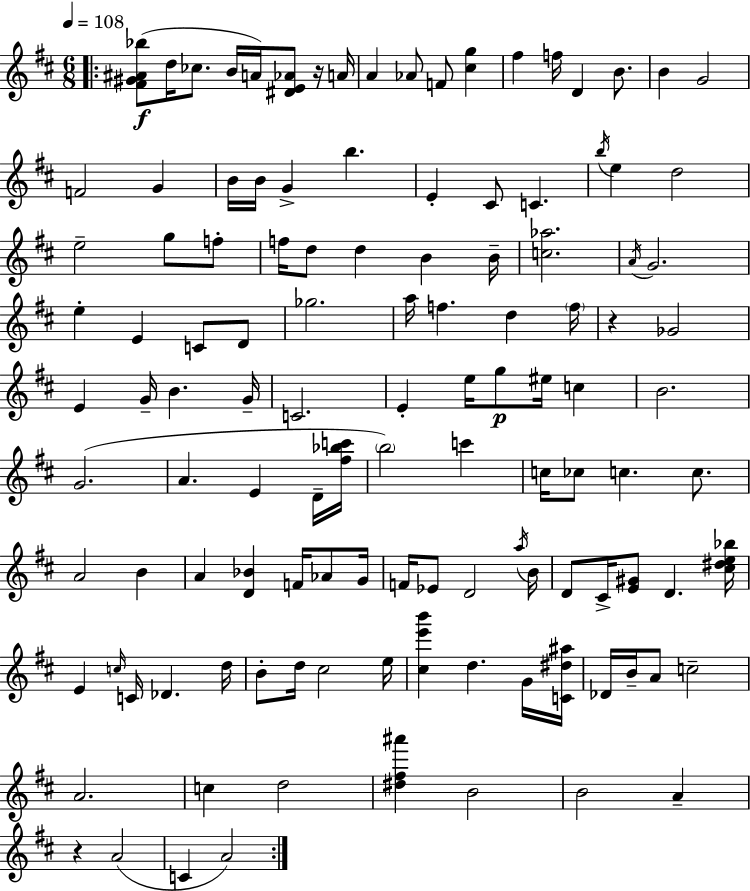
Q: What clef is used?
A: treble